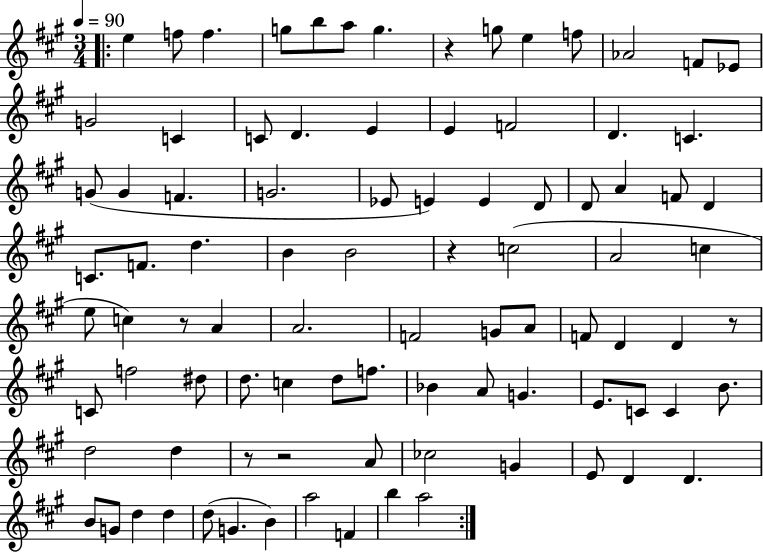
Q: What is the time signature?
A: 3/4